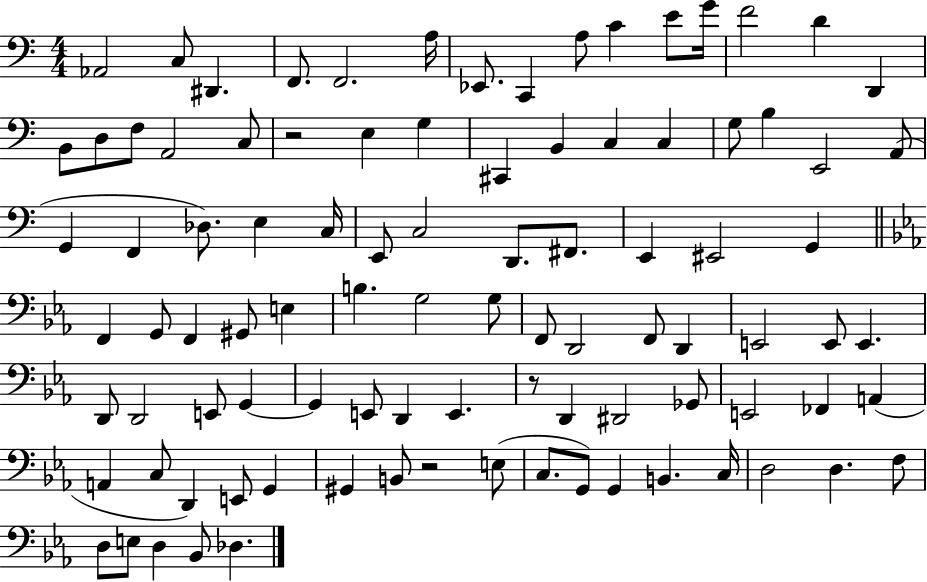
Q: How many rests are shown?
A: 3